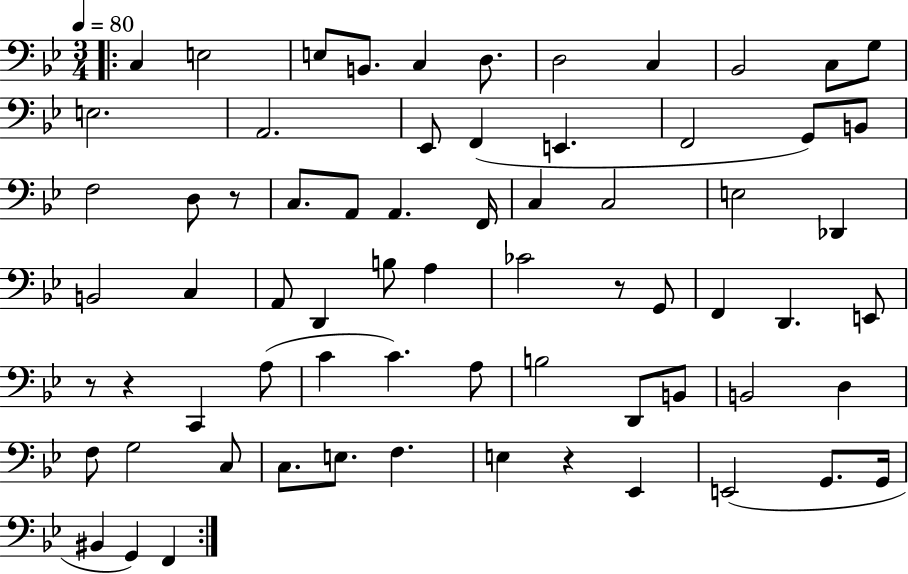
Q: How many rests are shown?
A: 5